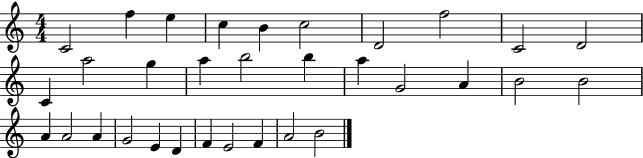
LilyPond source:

{
  \clef treble
  \numericTimeSignature
  \time 4/4
  \key c \major
  c'2 f''4 e''4 | c''4 b'4 c''2 | d'2 f''2 | c'2 d'2 | \break c'4 a''2 g''4 | a''4 b''2 b''4 | a''4 g'2 a'4 | b'2 b'2 | \break a'4 a'2 a'4 | g'2 e'4 d'4 | f'4 e'2 f'4 | a'2 b'2 | \break \bar "|."
}